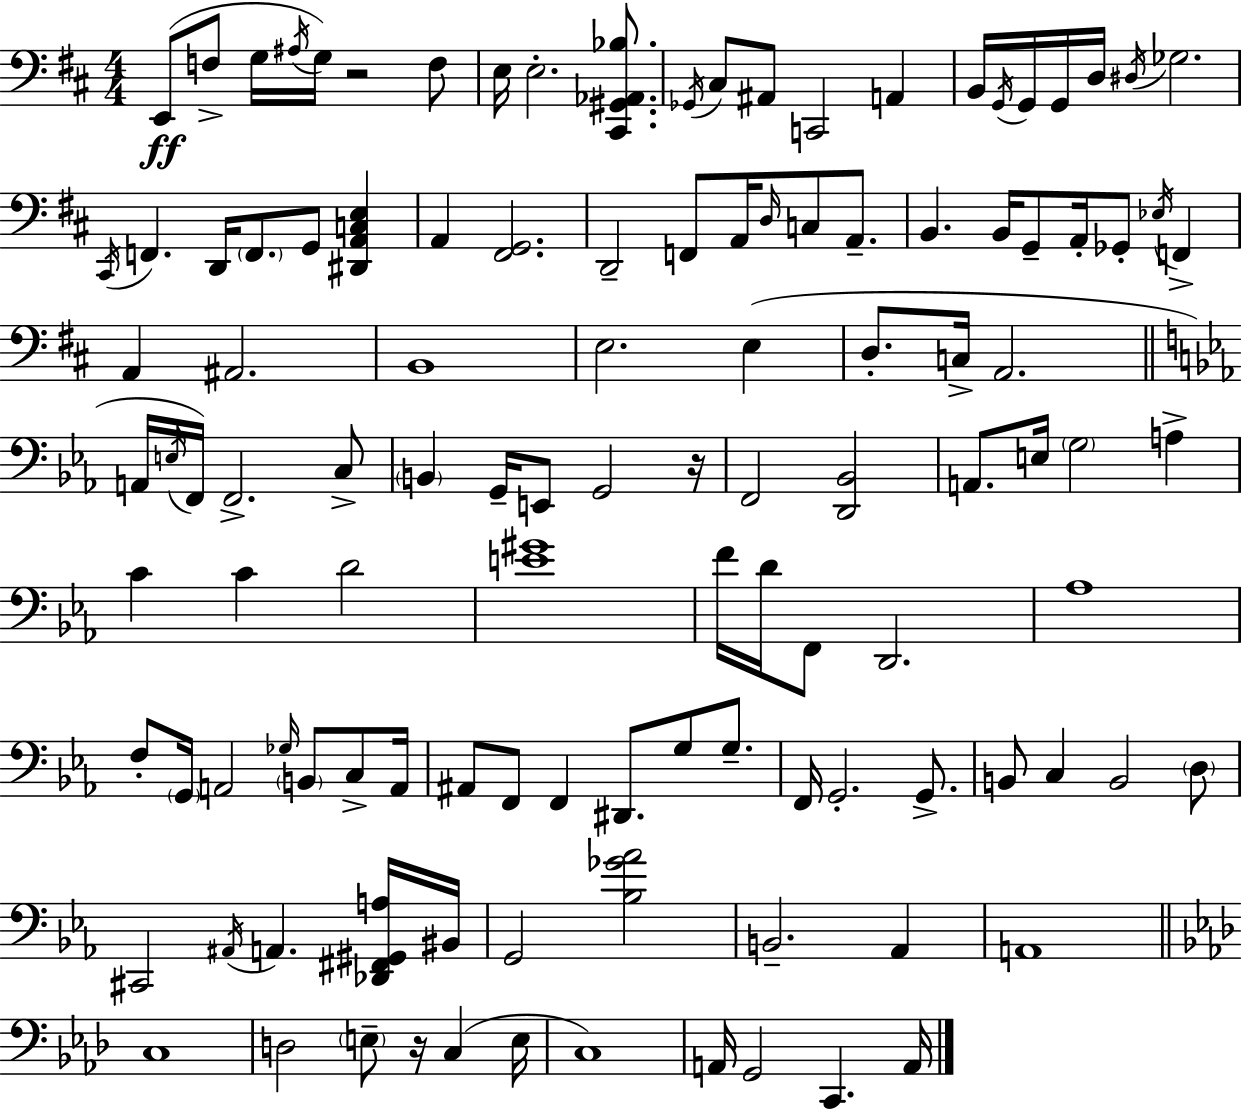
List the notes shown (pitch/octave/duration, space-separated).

E2/e F3/e G3/s {A#3/s} G3/s R/h F3/e E3/s E3/h. [C#2,G#2,Ab2,Bb3]/e. {Gb2/s} C#3/e A#2/e C2/h A2/q B2/s {G2/s} G2/s G2/s D3/s {D#3/s} Gb3/h. {C#2/s} F2/q. D2/s F2/e. G2/e [D#2,A2,C3,E3]/q A2/q [F#2,G2]/h. D2/h F2/e A2/s {D3/s} C3/e A2/e. B2/q. B2/s G2/e A2/s Gb2/e {Eb3/s} F2/q A2/q A#2/h. B2/w E3/h. E3/q D3/e. C3/s A2/h. A2/s {E3/s} F2/s F2/h. C3/e B2/q G2/s E2/e G2/h R/s F2/h [D2,Bb2]/h A2/e. E3/s G3/h A3/q C4/q C4/q D4/h [E4,G#4]/w F4/s D4/s F2/e D2/h. Ab3/w F3/e G2/s A2/h {Gb3/s} B2/e C3/e A2/s A#2/e F2/e F2/q D#2/e. G3/e G3/e. F2/s G2/h. G2/e. B2/e C3/q B2/h D3/e C#2/h {A#2/s} A2/q. [Db2,F#2,G#2,A3]/s B#2/s G2/h [Bb3,Gb4,Ab4]/h B2/h. Ab2/q A2/w C3/w D3/h E3/e R/s C3/q E3/s C3/w A2/s G2/h C2/q. A2/s